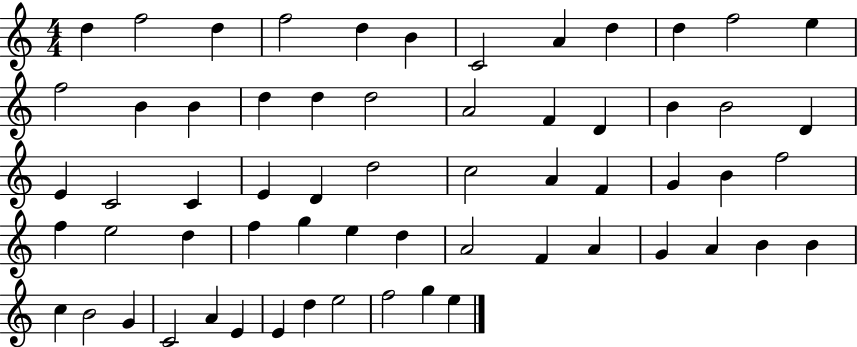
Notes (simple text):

D5/q F5/h D5/q F5/h D5/q B4/q C4/h A4/q D5/q D5/q F5/h E5/q F5/h B4/q B4/q D5/q D5/q D5/h A4/h F4/q D4/q B4/q B4/h D4/q E4/q C4/h C4/q E4/q D4/q D5/h C5/h A4/q F4/q G4/q B4/q F5/h F5/q E5/h D5/q F5/q G5/q E5/q D5/q A4/h F4/q A4/q G4/q A4/q B4/q B4/q C5/q B4/h G4/q C4/h A4/q E4/q E4/q D5/q E5/h F5/h G5/q E5/q